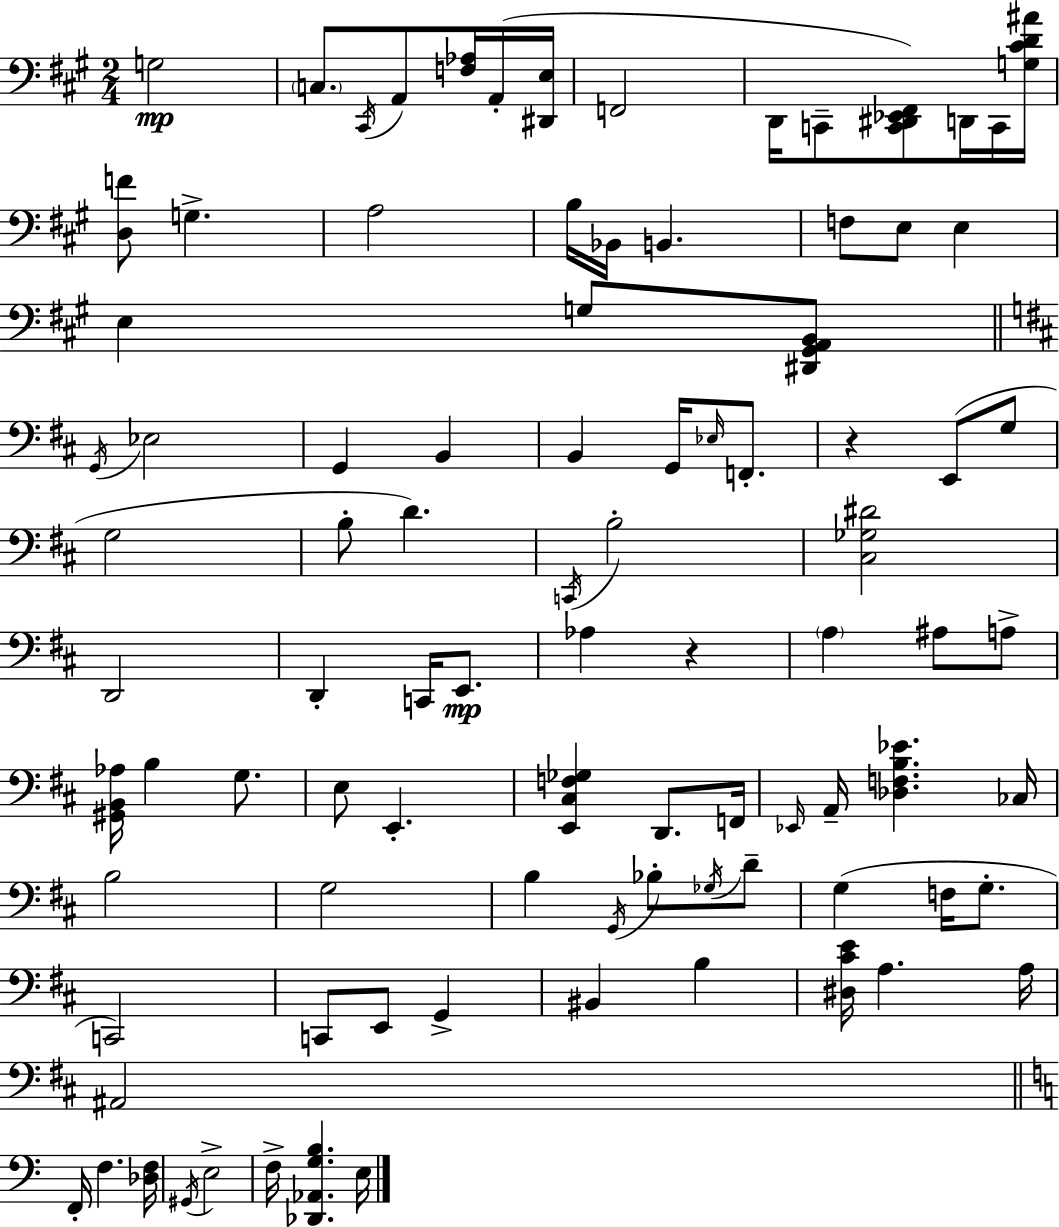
X:1
T:
M:2/4
L:1/8
K:A clef=bass
!mp!=G,4 | =C,3/2 {/^C,,/2} A,, [=F,_A,]/2 (.=A,,/2 [^D,,E,]/2 | =F,,4 | D,,/2 !tenuto!=C,, [=C,,^D,,_E,,F,,]) =D,,/2 =C,,/2 [=G,^C=D^A]/2 |
[D,=F] !accent!=G,3 | A,4 | B,/2 _B,,/2 =B,,3 | =F, E, E,2 |
E,2 =G, [^D,,^G,,A,,B,,] ||
K:Bm clef=bass
{/G,,/2} _E,4 | G,,2 B,,2 | B,,2 G,,/2 {_E,/2} .=F,,3/2 | z2 (E,, G, |
G,4 | .B, D3) | {/=C,,/2} .B,4 | [C,_G,^D]4 |
D,,4 | .D,,2 =C,,/2 !mp!E,,3/2 | _A,2 z2 | A,2 ^A, !accent!=A, |
[^G,,B,,_A,]/2 B,2 =G,3/2 | E, .E,,3 | [E,,C,=F,_G,]2 D,,3/2 =F,,/2 | {_E,,/2} !tenuto!A,,/2 [_D,=F,B,_E]3 _C,/2 |
B,4 | G,4 | B,2 {/G,,/2} ._B, {/_G,/2} !tenuto!D | (G,2 =F,/2 .G,3/2 |
=C,,4) | =C,, E,, !accent!G,,2 | ^B,,2 =B,2 | [^D,CE]/2 A,3 A,/2 |
^A,,4 ||
K:C clef=bass
.F,,/2 F,3 [_D,F,]/2 | {/^G,,/2} !accent!E,4 | !accent!F,/2 [_D,,_A,,G,B,]3 E,/2 |]